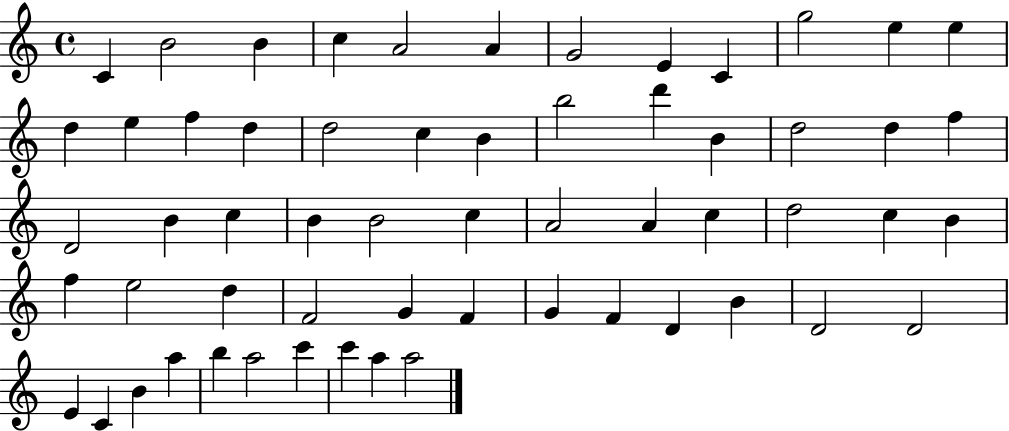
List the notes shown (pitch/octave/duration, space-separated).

C4/q B4/h B4/q C5/q A4/h A4/q G4/h E4/q C4/q G5/h E5/q E5/q D5/q E5/q F5/q D5/q D5/h C5/q B4/q B5/h D6/q B4/q D5/h D5/q F5/q D4/h B4/q C5/q B4/q B4/h C5/q A4/h A4/q C5/q D5/h C5/q B4/q F5/q E5/h D5/q F4/h G4/q F4/q G4/q F4/q D4/q B4/q D4/h D4/h E4/q C4/q B4/q A5/q B5/q A5/h C6/q C6/q A5/q A5/h